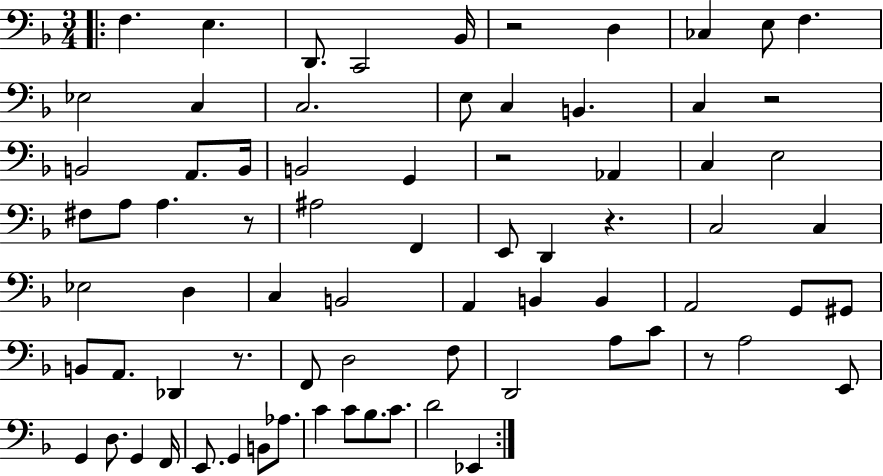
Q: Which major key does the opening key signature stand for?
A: F major